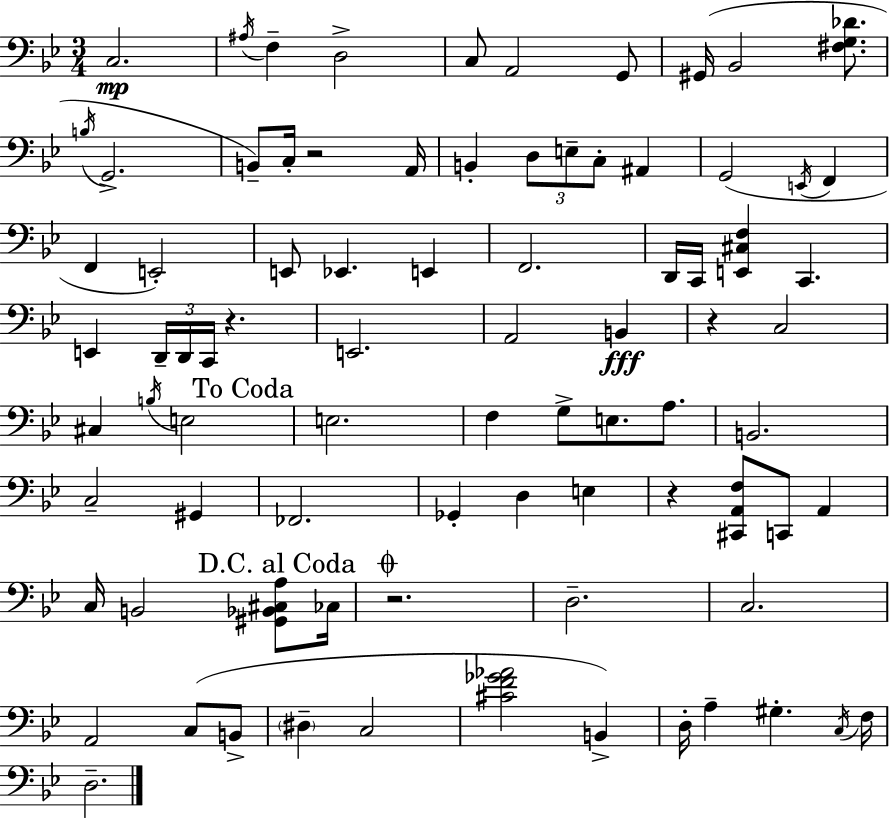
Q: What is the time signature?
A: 3/4